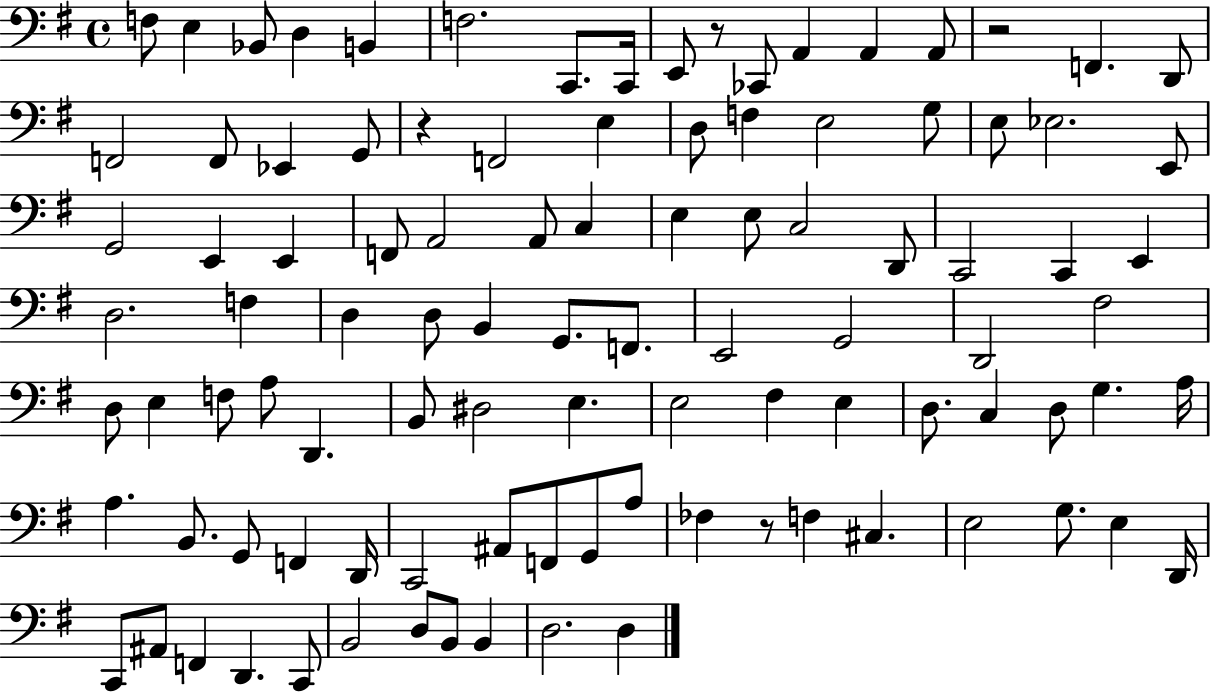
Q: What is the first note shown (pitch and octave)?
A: F3